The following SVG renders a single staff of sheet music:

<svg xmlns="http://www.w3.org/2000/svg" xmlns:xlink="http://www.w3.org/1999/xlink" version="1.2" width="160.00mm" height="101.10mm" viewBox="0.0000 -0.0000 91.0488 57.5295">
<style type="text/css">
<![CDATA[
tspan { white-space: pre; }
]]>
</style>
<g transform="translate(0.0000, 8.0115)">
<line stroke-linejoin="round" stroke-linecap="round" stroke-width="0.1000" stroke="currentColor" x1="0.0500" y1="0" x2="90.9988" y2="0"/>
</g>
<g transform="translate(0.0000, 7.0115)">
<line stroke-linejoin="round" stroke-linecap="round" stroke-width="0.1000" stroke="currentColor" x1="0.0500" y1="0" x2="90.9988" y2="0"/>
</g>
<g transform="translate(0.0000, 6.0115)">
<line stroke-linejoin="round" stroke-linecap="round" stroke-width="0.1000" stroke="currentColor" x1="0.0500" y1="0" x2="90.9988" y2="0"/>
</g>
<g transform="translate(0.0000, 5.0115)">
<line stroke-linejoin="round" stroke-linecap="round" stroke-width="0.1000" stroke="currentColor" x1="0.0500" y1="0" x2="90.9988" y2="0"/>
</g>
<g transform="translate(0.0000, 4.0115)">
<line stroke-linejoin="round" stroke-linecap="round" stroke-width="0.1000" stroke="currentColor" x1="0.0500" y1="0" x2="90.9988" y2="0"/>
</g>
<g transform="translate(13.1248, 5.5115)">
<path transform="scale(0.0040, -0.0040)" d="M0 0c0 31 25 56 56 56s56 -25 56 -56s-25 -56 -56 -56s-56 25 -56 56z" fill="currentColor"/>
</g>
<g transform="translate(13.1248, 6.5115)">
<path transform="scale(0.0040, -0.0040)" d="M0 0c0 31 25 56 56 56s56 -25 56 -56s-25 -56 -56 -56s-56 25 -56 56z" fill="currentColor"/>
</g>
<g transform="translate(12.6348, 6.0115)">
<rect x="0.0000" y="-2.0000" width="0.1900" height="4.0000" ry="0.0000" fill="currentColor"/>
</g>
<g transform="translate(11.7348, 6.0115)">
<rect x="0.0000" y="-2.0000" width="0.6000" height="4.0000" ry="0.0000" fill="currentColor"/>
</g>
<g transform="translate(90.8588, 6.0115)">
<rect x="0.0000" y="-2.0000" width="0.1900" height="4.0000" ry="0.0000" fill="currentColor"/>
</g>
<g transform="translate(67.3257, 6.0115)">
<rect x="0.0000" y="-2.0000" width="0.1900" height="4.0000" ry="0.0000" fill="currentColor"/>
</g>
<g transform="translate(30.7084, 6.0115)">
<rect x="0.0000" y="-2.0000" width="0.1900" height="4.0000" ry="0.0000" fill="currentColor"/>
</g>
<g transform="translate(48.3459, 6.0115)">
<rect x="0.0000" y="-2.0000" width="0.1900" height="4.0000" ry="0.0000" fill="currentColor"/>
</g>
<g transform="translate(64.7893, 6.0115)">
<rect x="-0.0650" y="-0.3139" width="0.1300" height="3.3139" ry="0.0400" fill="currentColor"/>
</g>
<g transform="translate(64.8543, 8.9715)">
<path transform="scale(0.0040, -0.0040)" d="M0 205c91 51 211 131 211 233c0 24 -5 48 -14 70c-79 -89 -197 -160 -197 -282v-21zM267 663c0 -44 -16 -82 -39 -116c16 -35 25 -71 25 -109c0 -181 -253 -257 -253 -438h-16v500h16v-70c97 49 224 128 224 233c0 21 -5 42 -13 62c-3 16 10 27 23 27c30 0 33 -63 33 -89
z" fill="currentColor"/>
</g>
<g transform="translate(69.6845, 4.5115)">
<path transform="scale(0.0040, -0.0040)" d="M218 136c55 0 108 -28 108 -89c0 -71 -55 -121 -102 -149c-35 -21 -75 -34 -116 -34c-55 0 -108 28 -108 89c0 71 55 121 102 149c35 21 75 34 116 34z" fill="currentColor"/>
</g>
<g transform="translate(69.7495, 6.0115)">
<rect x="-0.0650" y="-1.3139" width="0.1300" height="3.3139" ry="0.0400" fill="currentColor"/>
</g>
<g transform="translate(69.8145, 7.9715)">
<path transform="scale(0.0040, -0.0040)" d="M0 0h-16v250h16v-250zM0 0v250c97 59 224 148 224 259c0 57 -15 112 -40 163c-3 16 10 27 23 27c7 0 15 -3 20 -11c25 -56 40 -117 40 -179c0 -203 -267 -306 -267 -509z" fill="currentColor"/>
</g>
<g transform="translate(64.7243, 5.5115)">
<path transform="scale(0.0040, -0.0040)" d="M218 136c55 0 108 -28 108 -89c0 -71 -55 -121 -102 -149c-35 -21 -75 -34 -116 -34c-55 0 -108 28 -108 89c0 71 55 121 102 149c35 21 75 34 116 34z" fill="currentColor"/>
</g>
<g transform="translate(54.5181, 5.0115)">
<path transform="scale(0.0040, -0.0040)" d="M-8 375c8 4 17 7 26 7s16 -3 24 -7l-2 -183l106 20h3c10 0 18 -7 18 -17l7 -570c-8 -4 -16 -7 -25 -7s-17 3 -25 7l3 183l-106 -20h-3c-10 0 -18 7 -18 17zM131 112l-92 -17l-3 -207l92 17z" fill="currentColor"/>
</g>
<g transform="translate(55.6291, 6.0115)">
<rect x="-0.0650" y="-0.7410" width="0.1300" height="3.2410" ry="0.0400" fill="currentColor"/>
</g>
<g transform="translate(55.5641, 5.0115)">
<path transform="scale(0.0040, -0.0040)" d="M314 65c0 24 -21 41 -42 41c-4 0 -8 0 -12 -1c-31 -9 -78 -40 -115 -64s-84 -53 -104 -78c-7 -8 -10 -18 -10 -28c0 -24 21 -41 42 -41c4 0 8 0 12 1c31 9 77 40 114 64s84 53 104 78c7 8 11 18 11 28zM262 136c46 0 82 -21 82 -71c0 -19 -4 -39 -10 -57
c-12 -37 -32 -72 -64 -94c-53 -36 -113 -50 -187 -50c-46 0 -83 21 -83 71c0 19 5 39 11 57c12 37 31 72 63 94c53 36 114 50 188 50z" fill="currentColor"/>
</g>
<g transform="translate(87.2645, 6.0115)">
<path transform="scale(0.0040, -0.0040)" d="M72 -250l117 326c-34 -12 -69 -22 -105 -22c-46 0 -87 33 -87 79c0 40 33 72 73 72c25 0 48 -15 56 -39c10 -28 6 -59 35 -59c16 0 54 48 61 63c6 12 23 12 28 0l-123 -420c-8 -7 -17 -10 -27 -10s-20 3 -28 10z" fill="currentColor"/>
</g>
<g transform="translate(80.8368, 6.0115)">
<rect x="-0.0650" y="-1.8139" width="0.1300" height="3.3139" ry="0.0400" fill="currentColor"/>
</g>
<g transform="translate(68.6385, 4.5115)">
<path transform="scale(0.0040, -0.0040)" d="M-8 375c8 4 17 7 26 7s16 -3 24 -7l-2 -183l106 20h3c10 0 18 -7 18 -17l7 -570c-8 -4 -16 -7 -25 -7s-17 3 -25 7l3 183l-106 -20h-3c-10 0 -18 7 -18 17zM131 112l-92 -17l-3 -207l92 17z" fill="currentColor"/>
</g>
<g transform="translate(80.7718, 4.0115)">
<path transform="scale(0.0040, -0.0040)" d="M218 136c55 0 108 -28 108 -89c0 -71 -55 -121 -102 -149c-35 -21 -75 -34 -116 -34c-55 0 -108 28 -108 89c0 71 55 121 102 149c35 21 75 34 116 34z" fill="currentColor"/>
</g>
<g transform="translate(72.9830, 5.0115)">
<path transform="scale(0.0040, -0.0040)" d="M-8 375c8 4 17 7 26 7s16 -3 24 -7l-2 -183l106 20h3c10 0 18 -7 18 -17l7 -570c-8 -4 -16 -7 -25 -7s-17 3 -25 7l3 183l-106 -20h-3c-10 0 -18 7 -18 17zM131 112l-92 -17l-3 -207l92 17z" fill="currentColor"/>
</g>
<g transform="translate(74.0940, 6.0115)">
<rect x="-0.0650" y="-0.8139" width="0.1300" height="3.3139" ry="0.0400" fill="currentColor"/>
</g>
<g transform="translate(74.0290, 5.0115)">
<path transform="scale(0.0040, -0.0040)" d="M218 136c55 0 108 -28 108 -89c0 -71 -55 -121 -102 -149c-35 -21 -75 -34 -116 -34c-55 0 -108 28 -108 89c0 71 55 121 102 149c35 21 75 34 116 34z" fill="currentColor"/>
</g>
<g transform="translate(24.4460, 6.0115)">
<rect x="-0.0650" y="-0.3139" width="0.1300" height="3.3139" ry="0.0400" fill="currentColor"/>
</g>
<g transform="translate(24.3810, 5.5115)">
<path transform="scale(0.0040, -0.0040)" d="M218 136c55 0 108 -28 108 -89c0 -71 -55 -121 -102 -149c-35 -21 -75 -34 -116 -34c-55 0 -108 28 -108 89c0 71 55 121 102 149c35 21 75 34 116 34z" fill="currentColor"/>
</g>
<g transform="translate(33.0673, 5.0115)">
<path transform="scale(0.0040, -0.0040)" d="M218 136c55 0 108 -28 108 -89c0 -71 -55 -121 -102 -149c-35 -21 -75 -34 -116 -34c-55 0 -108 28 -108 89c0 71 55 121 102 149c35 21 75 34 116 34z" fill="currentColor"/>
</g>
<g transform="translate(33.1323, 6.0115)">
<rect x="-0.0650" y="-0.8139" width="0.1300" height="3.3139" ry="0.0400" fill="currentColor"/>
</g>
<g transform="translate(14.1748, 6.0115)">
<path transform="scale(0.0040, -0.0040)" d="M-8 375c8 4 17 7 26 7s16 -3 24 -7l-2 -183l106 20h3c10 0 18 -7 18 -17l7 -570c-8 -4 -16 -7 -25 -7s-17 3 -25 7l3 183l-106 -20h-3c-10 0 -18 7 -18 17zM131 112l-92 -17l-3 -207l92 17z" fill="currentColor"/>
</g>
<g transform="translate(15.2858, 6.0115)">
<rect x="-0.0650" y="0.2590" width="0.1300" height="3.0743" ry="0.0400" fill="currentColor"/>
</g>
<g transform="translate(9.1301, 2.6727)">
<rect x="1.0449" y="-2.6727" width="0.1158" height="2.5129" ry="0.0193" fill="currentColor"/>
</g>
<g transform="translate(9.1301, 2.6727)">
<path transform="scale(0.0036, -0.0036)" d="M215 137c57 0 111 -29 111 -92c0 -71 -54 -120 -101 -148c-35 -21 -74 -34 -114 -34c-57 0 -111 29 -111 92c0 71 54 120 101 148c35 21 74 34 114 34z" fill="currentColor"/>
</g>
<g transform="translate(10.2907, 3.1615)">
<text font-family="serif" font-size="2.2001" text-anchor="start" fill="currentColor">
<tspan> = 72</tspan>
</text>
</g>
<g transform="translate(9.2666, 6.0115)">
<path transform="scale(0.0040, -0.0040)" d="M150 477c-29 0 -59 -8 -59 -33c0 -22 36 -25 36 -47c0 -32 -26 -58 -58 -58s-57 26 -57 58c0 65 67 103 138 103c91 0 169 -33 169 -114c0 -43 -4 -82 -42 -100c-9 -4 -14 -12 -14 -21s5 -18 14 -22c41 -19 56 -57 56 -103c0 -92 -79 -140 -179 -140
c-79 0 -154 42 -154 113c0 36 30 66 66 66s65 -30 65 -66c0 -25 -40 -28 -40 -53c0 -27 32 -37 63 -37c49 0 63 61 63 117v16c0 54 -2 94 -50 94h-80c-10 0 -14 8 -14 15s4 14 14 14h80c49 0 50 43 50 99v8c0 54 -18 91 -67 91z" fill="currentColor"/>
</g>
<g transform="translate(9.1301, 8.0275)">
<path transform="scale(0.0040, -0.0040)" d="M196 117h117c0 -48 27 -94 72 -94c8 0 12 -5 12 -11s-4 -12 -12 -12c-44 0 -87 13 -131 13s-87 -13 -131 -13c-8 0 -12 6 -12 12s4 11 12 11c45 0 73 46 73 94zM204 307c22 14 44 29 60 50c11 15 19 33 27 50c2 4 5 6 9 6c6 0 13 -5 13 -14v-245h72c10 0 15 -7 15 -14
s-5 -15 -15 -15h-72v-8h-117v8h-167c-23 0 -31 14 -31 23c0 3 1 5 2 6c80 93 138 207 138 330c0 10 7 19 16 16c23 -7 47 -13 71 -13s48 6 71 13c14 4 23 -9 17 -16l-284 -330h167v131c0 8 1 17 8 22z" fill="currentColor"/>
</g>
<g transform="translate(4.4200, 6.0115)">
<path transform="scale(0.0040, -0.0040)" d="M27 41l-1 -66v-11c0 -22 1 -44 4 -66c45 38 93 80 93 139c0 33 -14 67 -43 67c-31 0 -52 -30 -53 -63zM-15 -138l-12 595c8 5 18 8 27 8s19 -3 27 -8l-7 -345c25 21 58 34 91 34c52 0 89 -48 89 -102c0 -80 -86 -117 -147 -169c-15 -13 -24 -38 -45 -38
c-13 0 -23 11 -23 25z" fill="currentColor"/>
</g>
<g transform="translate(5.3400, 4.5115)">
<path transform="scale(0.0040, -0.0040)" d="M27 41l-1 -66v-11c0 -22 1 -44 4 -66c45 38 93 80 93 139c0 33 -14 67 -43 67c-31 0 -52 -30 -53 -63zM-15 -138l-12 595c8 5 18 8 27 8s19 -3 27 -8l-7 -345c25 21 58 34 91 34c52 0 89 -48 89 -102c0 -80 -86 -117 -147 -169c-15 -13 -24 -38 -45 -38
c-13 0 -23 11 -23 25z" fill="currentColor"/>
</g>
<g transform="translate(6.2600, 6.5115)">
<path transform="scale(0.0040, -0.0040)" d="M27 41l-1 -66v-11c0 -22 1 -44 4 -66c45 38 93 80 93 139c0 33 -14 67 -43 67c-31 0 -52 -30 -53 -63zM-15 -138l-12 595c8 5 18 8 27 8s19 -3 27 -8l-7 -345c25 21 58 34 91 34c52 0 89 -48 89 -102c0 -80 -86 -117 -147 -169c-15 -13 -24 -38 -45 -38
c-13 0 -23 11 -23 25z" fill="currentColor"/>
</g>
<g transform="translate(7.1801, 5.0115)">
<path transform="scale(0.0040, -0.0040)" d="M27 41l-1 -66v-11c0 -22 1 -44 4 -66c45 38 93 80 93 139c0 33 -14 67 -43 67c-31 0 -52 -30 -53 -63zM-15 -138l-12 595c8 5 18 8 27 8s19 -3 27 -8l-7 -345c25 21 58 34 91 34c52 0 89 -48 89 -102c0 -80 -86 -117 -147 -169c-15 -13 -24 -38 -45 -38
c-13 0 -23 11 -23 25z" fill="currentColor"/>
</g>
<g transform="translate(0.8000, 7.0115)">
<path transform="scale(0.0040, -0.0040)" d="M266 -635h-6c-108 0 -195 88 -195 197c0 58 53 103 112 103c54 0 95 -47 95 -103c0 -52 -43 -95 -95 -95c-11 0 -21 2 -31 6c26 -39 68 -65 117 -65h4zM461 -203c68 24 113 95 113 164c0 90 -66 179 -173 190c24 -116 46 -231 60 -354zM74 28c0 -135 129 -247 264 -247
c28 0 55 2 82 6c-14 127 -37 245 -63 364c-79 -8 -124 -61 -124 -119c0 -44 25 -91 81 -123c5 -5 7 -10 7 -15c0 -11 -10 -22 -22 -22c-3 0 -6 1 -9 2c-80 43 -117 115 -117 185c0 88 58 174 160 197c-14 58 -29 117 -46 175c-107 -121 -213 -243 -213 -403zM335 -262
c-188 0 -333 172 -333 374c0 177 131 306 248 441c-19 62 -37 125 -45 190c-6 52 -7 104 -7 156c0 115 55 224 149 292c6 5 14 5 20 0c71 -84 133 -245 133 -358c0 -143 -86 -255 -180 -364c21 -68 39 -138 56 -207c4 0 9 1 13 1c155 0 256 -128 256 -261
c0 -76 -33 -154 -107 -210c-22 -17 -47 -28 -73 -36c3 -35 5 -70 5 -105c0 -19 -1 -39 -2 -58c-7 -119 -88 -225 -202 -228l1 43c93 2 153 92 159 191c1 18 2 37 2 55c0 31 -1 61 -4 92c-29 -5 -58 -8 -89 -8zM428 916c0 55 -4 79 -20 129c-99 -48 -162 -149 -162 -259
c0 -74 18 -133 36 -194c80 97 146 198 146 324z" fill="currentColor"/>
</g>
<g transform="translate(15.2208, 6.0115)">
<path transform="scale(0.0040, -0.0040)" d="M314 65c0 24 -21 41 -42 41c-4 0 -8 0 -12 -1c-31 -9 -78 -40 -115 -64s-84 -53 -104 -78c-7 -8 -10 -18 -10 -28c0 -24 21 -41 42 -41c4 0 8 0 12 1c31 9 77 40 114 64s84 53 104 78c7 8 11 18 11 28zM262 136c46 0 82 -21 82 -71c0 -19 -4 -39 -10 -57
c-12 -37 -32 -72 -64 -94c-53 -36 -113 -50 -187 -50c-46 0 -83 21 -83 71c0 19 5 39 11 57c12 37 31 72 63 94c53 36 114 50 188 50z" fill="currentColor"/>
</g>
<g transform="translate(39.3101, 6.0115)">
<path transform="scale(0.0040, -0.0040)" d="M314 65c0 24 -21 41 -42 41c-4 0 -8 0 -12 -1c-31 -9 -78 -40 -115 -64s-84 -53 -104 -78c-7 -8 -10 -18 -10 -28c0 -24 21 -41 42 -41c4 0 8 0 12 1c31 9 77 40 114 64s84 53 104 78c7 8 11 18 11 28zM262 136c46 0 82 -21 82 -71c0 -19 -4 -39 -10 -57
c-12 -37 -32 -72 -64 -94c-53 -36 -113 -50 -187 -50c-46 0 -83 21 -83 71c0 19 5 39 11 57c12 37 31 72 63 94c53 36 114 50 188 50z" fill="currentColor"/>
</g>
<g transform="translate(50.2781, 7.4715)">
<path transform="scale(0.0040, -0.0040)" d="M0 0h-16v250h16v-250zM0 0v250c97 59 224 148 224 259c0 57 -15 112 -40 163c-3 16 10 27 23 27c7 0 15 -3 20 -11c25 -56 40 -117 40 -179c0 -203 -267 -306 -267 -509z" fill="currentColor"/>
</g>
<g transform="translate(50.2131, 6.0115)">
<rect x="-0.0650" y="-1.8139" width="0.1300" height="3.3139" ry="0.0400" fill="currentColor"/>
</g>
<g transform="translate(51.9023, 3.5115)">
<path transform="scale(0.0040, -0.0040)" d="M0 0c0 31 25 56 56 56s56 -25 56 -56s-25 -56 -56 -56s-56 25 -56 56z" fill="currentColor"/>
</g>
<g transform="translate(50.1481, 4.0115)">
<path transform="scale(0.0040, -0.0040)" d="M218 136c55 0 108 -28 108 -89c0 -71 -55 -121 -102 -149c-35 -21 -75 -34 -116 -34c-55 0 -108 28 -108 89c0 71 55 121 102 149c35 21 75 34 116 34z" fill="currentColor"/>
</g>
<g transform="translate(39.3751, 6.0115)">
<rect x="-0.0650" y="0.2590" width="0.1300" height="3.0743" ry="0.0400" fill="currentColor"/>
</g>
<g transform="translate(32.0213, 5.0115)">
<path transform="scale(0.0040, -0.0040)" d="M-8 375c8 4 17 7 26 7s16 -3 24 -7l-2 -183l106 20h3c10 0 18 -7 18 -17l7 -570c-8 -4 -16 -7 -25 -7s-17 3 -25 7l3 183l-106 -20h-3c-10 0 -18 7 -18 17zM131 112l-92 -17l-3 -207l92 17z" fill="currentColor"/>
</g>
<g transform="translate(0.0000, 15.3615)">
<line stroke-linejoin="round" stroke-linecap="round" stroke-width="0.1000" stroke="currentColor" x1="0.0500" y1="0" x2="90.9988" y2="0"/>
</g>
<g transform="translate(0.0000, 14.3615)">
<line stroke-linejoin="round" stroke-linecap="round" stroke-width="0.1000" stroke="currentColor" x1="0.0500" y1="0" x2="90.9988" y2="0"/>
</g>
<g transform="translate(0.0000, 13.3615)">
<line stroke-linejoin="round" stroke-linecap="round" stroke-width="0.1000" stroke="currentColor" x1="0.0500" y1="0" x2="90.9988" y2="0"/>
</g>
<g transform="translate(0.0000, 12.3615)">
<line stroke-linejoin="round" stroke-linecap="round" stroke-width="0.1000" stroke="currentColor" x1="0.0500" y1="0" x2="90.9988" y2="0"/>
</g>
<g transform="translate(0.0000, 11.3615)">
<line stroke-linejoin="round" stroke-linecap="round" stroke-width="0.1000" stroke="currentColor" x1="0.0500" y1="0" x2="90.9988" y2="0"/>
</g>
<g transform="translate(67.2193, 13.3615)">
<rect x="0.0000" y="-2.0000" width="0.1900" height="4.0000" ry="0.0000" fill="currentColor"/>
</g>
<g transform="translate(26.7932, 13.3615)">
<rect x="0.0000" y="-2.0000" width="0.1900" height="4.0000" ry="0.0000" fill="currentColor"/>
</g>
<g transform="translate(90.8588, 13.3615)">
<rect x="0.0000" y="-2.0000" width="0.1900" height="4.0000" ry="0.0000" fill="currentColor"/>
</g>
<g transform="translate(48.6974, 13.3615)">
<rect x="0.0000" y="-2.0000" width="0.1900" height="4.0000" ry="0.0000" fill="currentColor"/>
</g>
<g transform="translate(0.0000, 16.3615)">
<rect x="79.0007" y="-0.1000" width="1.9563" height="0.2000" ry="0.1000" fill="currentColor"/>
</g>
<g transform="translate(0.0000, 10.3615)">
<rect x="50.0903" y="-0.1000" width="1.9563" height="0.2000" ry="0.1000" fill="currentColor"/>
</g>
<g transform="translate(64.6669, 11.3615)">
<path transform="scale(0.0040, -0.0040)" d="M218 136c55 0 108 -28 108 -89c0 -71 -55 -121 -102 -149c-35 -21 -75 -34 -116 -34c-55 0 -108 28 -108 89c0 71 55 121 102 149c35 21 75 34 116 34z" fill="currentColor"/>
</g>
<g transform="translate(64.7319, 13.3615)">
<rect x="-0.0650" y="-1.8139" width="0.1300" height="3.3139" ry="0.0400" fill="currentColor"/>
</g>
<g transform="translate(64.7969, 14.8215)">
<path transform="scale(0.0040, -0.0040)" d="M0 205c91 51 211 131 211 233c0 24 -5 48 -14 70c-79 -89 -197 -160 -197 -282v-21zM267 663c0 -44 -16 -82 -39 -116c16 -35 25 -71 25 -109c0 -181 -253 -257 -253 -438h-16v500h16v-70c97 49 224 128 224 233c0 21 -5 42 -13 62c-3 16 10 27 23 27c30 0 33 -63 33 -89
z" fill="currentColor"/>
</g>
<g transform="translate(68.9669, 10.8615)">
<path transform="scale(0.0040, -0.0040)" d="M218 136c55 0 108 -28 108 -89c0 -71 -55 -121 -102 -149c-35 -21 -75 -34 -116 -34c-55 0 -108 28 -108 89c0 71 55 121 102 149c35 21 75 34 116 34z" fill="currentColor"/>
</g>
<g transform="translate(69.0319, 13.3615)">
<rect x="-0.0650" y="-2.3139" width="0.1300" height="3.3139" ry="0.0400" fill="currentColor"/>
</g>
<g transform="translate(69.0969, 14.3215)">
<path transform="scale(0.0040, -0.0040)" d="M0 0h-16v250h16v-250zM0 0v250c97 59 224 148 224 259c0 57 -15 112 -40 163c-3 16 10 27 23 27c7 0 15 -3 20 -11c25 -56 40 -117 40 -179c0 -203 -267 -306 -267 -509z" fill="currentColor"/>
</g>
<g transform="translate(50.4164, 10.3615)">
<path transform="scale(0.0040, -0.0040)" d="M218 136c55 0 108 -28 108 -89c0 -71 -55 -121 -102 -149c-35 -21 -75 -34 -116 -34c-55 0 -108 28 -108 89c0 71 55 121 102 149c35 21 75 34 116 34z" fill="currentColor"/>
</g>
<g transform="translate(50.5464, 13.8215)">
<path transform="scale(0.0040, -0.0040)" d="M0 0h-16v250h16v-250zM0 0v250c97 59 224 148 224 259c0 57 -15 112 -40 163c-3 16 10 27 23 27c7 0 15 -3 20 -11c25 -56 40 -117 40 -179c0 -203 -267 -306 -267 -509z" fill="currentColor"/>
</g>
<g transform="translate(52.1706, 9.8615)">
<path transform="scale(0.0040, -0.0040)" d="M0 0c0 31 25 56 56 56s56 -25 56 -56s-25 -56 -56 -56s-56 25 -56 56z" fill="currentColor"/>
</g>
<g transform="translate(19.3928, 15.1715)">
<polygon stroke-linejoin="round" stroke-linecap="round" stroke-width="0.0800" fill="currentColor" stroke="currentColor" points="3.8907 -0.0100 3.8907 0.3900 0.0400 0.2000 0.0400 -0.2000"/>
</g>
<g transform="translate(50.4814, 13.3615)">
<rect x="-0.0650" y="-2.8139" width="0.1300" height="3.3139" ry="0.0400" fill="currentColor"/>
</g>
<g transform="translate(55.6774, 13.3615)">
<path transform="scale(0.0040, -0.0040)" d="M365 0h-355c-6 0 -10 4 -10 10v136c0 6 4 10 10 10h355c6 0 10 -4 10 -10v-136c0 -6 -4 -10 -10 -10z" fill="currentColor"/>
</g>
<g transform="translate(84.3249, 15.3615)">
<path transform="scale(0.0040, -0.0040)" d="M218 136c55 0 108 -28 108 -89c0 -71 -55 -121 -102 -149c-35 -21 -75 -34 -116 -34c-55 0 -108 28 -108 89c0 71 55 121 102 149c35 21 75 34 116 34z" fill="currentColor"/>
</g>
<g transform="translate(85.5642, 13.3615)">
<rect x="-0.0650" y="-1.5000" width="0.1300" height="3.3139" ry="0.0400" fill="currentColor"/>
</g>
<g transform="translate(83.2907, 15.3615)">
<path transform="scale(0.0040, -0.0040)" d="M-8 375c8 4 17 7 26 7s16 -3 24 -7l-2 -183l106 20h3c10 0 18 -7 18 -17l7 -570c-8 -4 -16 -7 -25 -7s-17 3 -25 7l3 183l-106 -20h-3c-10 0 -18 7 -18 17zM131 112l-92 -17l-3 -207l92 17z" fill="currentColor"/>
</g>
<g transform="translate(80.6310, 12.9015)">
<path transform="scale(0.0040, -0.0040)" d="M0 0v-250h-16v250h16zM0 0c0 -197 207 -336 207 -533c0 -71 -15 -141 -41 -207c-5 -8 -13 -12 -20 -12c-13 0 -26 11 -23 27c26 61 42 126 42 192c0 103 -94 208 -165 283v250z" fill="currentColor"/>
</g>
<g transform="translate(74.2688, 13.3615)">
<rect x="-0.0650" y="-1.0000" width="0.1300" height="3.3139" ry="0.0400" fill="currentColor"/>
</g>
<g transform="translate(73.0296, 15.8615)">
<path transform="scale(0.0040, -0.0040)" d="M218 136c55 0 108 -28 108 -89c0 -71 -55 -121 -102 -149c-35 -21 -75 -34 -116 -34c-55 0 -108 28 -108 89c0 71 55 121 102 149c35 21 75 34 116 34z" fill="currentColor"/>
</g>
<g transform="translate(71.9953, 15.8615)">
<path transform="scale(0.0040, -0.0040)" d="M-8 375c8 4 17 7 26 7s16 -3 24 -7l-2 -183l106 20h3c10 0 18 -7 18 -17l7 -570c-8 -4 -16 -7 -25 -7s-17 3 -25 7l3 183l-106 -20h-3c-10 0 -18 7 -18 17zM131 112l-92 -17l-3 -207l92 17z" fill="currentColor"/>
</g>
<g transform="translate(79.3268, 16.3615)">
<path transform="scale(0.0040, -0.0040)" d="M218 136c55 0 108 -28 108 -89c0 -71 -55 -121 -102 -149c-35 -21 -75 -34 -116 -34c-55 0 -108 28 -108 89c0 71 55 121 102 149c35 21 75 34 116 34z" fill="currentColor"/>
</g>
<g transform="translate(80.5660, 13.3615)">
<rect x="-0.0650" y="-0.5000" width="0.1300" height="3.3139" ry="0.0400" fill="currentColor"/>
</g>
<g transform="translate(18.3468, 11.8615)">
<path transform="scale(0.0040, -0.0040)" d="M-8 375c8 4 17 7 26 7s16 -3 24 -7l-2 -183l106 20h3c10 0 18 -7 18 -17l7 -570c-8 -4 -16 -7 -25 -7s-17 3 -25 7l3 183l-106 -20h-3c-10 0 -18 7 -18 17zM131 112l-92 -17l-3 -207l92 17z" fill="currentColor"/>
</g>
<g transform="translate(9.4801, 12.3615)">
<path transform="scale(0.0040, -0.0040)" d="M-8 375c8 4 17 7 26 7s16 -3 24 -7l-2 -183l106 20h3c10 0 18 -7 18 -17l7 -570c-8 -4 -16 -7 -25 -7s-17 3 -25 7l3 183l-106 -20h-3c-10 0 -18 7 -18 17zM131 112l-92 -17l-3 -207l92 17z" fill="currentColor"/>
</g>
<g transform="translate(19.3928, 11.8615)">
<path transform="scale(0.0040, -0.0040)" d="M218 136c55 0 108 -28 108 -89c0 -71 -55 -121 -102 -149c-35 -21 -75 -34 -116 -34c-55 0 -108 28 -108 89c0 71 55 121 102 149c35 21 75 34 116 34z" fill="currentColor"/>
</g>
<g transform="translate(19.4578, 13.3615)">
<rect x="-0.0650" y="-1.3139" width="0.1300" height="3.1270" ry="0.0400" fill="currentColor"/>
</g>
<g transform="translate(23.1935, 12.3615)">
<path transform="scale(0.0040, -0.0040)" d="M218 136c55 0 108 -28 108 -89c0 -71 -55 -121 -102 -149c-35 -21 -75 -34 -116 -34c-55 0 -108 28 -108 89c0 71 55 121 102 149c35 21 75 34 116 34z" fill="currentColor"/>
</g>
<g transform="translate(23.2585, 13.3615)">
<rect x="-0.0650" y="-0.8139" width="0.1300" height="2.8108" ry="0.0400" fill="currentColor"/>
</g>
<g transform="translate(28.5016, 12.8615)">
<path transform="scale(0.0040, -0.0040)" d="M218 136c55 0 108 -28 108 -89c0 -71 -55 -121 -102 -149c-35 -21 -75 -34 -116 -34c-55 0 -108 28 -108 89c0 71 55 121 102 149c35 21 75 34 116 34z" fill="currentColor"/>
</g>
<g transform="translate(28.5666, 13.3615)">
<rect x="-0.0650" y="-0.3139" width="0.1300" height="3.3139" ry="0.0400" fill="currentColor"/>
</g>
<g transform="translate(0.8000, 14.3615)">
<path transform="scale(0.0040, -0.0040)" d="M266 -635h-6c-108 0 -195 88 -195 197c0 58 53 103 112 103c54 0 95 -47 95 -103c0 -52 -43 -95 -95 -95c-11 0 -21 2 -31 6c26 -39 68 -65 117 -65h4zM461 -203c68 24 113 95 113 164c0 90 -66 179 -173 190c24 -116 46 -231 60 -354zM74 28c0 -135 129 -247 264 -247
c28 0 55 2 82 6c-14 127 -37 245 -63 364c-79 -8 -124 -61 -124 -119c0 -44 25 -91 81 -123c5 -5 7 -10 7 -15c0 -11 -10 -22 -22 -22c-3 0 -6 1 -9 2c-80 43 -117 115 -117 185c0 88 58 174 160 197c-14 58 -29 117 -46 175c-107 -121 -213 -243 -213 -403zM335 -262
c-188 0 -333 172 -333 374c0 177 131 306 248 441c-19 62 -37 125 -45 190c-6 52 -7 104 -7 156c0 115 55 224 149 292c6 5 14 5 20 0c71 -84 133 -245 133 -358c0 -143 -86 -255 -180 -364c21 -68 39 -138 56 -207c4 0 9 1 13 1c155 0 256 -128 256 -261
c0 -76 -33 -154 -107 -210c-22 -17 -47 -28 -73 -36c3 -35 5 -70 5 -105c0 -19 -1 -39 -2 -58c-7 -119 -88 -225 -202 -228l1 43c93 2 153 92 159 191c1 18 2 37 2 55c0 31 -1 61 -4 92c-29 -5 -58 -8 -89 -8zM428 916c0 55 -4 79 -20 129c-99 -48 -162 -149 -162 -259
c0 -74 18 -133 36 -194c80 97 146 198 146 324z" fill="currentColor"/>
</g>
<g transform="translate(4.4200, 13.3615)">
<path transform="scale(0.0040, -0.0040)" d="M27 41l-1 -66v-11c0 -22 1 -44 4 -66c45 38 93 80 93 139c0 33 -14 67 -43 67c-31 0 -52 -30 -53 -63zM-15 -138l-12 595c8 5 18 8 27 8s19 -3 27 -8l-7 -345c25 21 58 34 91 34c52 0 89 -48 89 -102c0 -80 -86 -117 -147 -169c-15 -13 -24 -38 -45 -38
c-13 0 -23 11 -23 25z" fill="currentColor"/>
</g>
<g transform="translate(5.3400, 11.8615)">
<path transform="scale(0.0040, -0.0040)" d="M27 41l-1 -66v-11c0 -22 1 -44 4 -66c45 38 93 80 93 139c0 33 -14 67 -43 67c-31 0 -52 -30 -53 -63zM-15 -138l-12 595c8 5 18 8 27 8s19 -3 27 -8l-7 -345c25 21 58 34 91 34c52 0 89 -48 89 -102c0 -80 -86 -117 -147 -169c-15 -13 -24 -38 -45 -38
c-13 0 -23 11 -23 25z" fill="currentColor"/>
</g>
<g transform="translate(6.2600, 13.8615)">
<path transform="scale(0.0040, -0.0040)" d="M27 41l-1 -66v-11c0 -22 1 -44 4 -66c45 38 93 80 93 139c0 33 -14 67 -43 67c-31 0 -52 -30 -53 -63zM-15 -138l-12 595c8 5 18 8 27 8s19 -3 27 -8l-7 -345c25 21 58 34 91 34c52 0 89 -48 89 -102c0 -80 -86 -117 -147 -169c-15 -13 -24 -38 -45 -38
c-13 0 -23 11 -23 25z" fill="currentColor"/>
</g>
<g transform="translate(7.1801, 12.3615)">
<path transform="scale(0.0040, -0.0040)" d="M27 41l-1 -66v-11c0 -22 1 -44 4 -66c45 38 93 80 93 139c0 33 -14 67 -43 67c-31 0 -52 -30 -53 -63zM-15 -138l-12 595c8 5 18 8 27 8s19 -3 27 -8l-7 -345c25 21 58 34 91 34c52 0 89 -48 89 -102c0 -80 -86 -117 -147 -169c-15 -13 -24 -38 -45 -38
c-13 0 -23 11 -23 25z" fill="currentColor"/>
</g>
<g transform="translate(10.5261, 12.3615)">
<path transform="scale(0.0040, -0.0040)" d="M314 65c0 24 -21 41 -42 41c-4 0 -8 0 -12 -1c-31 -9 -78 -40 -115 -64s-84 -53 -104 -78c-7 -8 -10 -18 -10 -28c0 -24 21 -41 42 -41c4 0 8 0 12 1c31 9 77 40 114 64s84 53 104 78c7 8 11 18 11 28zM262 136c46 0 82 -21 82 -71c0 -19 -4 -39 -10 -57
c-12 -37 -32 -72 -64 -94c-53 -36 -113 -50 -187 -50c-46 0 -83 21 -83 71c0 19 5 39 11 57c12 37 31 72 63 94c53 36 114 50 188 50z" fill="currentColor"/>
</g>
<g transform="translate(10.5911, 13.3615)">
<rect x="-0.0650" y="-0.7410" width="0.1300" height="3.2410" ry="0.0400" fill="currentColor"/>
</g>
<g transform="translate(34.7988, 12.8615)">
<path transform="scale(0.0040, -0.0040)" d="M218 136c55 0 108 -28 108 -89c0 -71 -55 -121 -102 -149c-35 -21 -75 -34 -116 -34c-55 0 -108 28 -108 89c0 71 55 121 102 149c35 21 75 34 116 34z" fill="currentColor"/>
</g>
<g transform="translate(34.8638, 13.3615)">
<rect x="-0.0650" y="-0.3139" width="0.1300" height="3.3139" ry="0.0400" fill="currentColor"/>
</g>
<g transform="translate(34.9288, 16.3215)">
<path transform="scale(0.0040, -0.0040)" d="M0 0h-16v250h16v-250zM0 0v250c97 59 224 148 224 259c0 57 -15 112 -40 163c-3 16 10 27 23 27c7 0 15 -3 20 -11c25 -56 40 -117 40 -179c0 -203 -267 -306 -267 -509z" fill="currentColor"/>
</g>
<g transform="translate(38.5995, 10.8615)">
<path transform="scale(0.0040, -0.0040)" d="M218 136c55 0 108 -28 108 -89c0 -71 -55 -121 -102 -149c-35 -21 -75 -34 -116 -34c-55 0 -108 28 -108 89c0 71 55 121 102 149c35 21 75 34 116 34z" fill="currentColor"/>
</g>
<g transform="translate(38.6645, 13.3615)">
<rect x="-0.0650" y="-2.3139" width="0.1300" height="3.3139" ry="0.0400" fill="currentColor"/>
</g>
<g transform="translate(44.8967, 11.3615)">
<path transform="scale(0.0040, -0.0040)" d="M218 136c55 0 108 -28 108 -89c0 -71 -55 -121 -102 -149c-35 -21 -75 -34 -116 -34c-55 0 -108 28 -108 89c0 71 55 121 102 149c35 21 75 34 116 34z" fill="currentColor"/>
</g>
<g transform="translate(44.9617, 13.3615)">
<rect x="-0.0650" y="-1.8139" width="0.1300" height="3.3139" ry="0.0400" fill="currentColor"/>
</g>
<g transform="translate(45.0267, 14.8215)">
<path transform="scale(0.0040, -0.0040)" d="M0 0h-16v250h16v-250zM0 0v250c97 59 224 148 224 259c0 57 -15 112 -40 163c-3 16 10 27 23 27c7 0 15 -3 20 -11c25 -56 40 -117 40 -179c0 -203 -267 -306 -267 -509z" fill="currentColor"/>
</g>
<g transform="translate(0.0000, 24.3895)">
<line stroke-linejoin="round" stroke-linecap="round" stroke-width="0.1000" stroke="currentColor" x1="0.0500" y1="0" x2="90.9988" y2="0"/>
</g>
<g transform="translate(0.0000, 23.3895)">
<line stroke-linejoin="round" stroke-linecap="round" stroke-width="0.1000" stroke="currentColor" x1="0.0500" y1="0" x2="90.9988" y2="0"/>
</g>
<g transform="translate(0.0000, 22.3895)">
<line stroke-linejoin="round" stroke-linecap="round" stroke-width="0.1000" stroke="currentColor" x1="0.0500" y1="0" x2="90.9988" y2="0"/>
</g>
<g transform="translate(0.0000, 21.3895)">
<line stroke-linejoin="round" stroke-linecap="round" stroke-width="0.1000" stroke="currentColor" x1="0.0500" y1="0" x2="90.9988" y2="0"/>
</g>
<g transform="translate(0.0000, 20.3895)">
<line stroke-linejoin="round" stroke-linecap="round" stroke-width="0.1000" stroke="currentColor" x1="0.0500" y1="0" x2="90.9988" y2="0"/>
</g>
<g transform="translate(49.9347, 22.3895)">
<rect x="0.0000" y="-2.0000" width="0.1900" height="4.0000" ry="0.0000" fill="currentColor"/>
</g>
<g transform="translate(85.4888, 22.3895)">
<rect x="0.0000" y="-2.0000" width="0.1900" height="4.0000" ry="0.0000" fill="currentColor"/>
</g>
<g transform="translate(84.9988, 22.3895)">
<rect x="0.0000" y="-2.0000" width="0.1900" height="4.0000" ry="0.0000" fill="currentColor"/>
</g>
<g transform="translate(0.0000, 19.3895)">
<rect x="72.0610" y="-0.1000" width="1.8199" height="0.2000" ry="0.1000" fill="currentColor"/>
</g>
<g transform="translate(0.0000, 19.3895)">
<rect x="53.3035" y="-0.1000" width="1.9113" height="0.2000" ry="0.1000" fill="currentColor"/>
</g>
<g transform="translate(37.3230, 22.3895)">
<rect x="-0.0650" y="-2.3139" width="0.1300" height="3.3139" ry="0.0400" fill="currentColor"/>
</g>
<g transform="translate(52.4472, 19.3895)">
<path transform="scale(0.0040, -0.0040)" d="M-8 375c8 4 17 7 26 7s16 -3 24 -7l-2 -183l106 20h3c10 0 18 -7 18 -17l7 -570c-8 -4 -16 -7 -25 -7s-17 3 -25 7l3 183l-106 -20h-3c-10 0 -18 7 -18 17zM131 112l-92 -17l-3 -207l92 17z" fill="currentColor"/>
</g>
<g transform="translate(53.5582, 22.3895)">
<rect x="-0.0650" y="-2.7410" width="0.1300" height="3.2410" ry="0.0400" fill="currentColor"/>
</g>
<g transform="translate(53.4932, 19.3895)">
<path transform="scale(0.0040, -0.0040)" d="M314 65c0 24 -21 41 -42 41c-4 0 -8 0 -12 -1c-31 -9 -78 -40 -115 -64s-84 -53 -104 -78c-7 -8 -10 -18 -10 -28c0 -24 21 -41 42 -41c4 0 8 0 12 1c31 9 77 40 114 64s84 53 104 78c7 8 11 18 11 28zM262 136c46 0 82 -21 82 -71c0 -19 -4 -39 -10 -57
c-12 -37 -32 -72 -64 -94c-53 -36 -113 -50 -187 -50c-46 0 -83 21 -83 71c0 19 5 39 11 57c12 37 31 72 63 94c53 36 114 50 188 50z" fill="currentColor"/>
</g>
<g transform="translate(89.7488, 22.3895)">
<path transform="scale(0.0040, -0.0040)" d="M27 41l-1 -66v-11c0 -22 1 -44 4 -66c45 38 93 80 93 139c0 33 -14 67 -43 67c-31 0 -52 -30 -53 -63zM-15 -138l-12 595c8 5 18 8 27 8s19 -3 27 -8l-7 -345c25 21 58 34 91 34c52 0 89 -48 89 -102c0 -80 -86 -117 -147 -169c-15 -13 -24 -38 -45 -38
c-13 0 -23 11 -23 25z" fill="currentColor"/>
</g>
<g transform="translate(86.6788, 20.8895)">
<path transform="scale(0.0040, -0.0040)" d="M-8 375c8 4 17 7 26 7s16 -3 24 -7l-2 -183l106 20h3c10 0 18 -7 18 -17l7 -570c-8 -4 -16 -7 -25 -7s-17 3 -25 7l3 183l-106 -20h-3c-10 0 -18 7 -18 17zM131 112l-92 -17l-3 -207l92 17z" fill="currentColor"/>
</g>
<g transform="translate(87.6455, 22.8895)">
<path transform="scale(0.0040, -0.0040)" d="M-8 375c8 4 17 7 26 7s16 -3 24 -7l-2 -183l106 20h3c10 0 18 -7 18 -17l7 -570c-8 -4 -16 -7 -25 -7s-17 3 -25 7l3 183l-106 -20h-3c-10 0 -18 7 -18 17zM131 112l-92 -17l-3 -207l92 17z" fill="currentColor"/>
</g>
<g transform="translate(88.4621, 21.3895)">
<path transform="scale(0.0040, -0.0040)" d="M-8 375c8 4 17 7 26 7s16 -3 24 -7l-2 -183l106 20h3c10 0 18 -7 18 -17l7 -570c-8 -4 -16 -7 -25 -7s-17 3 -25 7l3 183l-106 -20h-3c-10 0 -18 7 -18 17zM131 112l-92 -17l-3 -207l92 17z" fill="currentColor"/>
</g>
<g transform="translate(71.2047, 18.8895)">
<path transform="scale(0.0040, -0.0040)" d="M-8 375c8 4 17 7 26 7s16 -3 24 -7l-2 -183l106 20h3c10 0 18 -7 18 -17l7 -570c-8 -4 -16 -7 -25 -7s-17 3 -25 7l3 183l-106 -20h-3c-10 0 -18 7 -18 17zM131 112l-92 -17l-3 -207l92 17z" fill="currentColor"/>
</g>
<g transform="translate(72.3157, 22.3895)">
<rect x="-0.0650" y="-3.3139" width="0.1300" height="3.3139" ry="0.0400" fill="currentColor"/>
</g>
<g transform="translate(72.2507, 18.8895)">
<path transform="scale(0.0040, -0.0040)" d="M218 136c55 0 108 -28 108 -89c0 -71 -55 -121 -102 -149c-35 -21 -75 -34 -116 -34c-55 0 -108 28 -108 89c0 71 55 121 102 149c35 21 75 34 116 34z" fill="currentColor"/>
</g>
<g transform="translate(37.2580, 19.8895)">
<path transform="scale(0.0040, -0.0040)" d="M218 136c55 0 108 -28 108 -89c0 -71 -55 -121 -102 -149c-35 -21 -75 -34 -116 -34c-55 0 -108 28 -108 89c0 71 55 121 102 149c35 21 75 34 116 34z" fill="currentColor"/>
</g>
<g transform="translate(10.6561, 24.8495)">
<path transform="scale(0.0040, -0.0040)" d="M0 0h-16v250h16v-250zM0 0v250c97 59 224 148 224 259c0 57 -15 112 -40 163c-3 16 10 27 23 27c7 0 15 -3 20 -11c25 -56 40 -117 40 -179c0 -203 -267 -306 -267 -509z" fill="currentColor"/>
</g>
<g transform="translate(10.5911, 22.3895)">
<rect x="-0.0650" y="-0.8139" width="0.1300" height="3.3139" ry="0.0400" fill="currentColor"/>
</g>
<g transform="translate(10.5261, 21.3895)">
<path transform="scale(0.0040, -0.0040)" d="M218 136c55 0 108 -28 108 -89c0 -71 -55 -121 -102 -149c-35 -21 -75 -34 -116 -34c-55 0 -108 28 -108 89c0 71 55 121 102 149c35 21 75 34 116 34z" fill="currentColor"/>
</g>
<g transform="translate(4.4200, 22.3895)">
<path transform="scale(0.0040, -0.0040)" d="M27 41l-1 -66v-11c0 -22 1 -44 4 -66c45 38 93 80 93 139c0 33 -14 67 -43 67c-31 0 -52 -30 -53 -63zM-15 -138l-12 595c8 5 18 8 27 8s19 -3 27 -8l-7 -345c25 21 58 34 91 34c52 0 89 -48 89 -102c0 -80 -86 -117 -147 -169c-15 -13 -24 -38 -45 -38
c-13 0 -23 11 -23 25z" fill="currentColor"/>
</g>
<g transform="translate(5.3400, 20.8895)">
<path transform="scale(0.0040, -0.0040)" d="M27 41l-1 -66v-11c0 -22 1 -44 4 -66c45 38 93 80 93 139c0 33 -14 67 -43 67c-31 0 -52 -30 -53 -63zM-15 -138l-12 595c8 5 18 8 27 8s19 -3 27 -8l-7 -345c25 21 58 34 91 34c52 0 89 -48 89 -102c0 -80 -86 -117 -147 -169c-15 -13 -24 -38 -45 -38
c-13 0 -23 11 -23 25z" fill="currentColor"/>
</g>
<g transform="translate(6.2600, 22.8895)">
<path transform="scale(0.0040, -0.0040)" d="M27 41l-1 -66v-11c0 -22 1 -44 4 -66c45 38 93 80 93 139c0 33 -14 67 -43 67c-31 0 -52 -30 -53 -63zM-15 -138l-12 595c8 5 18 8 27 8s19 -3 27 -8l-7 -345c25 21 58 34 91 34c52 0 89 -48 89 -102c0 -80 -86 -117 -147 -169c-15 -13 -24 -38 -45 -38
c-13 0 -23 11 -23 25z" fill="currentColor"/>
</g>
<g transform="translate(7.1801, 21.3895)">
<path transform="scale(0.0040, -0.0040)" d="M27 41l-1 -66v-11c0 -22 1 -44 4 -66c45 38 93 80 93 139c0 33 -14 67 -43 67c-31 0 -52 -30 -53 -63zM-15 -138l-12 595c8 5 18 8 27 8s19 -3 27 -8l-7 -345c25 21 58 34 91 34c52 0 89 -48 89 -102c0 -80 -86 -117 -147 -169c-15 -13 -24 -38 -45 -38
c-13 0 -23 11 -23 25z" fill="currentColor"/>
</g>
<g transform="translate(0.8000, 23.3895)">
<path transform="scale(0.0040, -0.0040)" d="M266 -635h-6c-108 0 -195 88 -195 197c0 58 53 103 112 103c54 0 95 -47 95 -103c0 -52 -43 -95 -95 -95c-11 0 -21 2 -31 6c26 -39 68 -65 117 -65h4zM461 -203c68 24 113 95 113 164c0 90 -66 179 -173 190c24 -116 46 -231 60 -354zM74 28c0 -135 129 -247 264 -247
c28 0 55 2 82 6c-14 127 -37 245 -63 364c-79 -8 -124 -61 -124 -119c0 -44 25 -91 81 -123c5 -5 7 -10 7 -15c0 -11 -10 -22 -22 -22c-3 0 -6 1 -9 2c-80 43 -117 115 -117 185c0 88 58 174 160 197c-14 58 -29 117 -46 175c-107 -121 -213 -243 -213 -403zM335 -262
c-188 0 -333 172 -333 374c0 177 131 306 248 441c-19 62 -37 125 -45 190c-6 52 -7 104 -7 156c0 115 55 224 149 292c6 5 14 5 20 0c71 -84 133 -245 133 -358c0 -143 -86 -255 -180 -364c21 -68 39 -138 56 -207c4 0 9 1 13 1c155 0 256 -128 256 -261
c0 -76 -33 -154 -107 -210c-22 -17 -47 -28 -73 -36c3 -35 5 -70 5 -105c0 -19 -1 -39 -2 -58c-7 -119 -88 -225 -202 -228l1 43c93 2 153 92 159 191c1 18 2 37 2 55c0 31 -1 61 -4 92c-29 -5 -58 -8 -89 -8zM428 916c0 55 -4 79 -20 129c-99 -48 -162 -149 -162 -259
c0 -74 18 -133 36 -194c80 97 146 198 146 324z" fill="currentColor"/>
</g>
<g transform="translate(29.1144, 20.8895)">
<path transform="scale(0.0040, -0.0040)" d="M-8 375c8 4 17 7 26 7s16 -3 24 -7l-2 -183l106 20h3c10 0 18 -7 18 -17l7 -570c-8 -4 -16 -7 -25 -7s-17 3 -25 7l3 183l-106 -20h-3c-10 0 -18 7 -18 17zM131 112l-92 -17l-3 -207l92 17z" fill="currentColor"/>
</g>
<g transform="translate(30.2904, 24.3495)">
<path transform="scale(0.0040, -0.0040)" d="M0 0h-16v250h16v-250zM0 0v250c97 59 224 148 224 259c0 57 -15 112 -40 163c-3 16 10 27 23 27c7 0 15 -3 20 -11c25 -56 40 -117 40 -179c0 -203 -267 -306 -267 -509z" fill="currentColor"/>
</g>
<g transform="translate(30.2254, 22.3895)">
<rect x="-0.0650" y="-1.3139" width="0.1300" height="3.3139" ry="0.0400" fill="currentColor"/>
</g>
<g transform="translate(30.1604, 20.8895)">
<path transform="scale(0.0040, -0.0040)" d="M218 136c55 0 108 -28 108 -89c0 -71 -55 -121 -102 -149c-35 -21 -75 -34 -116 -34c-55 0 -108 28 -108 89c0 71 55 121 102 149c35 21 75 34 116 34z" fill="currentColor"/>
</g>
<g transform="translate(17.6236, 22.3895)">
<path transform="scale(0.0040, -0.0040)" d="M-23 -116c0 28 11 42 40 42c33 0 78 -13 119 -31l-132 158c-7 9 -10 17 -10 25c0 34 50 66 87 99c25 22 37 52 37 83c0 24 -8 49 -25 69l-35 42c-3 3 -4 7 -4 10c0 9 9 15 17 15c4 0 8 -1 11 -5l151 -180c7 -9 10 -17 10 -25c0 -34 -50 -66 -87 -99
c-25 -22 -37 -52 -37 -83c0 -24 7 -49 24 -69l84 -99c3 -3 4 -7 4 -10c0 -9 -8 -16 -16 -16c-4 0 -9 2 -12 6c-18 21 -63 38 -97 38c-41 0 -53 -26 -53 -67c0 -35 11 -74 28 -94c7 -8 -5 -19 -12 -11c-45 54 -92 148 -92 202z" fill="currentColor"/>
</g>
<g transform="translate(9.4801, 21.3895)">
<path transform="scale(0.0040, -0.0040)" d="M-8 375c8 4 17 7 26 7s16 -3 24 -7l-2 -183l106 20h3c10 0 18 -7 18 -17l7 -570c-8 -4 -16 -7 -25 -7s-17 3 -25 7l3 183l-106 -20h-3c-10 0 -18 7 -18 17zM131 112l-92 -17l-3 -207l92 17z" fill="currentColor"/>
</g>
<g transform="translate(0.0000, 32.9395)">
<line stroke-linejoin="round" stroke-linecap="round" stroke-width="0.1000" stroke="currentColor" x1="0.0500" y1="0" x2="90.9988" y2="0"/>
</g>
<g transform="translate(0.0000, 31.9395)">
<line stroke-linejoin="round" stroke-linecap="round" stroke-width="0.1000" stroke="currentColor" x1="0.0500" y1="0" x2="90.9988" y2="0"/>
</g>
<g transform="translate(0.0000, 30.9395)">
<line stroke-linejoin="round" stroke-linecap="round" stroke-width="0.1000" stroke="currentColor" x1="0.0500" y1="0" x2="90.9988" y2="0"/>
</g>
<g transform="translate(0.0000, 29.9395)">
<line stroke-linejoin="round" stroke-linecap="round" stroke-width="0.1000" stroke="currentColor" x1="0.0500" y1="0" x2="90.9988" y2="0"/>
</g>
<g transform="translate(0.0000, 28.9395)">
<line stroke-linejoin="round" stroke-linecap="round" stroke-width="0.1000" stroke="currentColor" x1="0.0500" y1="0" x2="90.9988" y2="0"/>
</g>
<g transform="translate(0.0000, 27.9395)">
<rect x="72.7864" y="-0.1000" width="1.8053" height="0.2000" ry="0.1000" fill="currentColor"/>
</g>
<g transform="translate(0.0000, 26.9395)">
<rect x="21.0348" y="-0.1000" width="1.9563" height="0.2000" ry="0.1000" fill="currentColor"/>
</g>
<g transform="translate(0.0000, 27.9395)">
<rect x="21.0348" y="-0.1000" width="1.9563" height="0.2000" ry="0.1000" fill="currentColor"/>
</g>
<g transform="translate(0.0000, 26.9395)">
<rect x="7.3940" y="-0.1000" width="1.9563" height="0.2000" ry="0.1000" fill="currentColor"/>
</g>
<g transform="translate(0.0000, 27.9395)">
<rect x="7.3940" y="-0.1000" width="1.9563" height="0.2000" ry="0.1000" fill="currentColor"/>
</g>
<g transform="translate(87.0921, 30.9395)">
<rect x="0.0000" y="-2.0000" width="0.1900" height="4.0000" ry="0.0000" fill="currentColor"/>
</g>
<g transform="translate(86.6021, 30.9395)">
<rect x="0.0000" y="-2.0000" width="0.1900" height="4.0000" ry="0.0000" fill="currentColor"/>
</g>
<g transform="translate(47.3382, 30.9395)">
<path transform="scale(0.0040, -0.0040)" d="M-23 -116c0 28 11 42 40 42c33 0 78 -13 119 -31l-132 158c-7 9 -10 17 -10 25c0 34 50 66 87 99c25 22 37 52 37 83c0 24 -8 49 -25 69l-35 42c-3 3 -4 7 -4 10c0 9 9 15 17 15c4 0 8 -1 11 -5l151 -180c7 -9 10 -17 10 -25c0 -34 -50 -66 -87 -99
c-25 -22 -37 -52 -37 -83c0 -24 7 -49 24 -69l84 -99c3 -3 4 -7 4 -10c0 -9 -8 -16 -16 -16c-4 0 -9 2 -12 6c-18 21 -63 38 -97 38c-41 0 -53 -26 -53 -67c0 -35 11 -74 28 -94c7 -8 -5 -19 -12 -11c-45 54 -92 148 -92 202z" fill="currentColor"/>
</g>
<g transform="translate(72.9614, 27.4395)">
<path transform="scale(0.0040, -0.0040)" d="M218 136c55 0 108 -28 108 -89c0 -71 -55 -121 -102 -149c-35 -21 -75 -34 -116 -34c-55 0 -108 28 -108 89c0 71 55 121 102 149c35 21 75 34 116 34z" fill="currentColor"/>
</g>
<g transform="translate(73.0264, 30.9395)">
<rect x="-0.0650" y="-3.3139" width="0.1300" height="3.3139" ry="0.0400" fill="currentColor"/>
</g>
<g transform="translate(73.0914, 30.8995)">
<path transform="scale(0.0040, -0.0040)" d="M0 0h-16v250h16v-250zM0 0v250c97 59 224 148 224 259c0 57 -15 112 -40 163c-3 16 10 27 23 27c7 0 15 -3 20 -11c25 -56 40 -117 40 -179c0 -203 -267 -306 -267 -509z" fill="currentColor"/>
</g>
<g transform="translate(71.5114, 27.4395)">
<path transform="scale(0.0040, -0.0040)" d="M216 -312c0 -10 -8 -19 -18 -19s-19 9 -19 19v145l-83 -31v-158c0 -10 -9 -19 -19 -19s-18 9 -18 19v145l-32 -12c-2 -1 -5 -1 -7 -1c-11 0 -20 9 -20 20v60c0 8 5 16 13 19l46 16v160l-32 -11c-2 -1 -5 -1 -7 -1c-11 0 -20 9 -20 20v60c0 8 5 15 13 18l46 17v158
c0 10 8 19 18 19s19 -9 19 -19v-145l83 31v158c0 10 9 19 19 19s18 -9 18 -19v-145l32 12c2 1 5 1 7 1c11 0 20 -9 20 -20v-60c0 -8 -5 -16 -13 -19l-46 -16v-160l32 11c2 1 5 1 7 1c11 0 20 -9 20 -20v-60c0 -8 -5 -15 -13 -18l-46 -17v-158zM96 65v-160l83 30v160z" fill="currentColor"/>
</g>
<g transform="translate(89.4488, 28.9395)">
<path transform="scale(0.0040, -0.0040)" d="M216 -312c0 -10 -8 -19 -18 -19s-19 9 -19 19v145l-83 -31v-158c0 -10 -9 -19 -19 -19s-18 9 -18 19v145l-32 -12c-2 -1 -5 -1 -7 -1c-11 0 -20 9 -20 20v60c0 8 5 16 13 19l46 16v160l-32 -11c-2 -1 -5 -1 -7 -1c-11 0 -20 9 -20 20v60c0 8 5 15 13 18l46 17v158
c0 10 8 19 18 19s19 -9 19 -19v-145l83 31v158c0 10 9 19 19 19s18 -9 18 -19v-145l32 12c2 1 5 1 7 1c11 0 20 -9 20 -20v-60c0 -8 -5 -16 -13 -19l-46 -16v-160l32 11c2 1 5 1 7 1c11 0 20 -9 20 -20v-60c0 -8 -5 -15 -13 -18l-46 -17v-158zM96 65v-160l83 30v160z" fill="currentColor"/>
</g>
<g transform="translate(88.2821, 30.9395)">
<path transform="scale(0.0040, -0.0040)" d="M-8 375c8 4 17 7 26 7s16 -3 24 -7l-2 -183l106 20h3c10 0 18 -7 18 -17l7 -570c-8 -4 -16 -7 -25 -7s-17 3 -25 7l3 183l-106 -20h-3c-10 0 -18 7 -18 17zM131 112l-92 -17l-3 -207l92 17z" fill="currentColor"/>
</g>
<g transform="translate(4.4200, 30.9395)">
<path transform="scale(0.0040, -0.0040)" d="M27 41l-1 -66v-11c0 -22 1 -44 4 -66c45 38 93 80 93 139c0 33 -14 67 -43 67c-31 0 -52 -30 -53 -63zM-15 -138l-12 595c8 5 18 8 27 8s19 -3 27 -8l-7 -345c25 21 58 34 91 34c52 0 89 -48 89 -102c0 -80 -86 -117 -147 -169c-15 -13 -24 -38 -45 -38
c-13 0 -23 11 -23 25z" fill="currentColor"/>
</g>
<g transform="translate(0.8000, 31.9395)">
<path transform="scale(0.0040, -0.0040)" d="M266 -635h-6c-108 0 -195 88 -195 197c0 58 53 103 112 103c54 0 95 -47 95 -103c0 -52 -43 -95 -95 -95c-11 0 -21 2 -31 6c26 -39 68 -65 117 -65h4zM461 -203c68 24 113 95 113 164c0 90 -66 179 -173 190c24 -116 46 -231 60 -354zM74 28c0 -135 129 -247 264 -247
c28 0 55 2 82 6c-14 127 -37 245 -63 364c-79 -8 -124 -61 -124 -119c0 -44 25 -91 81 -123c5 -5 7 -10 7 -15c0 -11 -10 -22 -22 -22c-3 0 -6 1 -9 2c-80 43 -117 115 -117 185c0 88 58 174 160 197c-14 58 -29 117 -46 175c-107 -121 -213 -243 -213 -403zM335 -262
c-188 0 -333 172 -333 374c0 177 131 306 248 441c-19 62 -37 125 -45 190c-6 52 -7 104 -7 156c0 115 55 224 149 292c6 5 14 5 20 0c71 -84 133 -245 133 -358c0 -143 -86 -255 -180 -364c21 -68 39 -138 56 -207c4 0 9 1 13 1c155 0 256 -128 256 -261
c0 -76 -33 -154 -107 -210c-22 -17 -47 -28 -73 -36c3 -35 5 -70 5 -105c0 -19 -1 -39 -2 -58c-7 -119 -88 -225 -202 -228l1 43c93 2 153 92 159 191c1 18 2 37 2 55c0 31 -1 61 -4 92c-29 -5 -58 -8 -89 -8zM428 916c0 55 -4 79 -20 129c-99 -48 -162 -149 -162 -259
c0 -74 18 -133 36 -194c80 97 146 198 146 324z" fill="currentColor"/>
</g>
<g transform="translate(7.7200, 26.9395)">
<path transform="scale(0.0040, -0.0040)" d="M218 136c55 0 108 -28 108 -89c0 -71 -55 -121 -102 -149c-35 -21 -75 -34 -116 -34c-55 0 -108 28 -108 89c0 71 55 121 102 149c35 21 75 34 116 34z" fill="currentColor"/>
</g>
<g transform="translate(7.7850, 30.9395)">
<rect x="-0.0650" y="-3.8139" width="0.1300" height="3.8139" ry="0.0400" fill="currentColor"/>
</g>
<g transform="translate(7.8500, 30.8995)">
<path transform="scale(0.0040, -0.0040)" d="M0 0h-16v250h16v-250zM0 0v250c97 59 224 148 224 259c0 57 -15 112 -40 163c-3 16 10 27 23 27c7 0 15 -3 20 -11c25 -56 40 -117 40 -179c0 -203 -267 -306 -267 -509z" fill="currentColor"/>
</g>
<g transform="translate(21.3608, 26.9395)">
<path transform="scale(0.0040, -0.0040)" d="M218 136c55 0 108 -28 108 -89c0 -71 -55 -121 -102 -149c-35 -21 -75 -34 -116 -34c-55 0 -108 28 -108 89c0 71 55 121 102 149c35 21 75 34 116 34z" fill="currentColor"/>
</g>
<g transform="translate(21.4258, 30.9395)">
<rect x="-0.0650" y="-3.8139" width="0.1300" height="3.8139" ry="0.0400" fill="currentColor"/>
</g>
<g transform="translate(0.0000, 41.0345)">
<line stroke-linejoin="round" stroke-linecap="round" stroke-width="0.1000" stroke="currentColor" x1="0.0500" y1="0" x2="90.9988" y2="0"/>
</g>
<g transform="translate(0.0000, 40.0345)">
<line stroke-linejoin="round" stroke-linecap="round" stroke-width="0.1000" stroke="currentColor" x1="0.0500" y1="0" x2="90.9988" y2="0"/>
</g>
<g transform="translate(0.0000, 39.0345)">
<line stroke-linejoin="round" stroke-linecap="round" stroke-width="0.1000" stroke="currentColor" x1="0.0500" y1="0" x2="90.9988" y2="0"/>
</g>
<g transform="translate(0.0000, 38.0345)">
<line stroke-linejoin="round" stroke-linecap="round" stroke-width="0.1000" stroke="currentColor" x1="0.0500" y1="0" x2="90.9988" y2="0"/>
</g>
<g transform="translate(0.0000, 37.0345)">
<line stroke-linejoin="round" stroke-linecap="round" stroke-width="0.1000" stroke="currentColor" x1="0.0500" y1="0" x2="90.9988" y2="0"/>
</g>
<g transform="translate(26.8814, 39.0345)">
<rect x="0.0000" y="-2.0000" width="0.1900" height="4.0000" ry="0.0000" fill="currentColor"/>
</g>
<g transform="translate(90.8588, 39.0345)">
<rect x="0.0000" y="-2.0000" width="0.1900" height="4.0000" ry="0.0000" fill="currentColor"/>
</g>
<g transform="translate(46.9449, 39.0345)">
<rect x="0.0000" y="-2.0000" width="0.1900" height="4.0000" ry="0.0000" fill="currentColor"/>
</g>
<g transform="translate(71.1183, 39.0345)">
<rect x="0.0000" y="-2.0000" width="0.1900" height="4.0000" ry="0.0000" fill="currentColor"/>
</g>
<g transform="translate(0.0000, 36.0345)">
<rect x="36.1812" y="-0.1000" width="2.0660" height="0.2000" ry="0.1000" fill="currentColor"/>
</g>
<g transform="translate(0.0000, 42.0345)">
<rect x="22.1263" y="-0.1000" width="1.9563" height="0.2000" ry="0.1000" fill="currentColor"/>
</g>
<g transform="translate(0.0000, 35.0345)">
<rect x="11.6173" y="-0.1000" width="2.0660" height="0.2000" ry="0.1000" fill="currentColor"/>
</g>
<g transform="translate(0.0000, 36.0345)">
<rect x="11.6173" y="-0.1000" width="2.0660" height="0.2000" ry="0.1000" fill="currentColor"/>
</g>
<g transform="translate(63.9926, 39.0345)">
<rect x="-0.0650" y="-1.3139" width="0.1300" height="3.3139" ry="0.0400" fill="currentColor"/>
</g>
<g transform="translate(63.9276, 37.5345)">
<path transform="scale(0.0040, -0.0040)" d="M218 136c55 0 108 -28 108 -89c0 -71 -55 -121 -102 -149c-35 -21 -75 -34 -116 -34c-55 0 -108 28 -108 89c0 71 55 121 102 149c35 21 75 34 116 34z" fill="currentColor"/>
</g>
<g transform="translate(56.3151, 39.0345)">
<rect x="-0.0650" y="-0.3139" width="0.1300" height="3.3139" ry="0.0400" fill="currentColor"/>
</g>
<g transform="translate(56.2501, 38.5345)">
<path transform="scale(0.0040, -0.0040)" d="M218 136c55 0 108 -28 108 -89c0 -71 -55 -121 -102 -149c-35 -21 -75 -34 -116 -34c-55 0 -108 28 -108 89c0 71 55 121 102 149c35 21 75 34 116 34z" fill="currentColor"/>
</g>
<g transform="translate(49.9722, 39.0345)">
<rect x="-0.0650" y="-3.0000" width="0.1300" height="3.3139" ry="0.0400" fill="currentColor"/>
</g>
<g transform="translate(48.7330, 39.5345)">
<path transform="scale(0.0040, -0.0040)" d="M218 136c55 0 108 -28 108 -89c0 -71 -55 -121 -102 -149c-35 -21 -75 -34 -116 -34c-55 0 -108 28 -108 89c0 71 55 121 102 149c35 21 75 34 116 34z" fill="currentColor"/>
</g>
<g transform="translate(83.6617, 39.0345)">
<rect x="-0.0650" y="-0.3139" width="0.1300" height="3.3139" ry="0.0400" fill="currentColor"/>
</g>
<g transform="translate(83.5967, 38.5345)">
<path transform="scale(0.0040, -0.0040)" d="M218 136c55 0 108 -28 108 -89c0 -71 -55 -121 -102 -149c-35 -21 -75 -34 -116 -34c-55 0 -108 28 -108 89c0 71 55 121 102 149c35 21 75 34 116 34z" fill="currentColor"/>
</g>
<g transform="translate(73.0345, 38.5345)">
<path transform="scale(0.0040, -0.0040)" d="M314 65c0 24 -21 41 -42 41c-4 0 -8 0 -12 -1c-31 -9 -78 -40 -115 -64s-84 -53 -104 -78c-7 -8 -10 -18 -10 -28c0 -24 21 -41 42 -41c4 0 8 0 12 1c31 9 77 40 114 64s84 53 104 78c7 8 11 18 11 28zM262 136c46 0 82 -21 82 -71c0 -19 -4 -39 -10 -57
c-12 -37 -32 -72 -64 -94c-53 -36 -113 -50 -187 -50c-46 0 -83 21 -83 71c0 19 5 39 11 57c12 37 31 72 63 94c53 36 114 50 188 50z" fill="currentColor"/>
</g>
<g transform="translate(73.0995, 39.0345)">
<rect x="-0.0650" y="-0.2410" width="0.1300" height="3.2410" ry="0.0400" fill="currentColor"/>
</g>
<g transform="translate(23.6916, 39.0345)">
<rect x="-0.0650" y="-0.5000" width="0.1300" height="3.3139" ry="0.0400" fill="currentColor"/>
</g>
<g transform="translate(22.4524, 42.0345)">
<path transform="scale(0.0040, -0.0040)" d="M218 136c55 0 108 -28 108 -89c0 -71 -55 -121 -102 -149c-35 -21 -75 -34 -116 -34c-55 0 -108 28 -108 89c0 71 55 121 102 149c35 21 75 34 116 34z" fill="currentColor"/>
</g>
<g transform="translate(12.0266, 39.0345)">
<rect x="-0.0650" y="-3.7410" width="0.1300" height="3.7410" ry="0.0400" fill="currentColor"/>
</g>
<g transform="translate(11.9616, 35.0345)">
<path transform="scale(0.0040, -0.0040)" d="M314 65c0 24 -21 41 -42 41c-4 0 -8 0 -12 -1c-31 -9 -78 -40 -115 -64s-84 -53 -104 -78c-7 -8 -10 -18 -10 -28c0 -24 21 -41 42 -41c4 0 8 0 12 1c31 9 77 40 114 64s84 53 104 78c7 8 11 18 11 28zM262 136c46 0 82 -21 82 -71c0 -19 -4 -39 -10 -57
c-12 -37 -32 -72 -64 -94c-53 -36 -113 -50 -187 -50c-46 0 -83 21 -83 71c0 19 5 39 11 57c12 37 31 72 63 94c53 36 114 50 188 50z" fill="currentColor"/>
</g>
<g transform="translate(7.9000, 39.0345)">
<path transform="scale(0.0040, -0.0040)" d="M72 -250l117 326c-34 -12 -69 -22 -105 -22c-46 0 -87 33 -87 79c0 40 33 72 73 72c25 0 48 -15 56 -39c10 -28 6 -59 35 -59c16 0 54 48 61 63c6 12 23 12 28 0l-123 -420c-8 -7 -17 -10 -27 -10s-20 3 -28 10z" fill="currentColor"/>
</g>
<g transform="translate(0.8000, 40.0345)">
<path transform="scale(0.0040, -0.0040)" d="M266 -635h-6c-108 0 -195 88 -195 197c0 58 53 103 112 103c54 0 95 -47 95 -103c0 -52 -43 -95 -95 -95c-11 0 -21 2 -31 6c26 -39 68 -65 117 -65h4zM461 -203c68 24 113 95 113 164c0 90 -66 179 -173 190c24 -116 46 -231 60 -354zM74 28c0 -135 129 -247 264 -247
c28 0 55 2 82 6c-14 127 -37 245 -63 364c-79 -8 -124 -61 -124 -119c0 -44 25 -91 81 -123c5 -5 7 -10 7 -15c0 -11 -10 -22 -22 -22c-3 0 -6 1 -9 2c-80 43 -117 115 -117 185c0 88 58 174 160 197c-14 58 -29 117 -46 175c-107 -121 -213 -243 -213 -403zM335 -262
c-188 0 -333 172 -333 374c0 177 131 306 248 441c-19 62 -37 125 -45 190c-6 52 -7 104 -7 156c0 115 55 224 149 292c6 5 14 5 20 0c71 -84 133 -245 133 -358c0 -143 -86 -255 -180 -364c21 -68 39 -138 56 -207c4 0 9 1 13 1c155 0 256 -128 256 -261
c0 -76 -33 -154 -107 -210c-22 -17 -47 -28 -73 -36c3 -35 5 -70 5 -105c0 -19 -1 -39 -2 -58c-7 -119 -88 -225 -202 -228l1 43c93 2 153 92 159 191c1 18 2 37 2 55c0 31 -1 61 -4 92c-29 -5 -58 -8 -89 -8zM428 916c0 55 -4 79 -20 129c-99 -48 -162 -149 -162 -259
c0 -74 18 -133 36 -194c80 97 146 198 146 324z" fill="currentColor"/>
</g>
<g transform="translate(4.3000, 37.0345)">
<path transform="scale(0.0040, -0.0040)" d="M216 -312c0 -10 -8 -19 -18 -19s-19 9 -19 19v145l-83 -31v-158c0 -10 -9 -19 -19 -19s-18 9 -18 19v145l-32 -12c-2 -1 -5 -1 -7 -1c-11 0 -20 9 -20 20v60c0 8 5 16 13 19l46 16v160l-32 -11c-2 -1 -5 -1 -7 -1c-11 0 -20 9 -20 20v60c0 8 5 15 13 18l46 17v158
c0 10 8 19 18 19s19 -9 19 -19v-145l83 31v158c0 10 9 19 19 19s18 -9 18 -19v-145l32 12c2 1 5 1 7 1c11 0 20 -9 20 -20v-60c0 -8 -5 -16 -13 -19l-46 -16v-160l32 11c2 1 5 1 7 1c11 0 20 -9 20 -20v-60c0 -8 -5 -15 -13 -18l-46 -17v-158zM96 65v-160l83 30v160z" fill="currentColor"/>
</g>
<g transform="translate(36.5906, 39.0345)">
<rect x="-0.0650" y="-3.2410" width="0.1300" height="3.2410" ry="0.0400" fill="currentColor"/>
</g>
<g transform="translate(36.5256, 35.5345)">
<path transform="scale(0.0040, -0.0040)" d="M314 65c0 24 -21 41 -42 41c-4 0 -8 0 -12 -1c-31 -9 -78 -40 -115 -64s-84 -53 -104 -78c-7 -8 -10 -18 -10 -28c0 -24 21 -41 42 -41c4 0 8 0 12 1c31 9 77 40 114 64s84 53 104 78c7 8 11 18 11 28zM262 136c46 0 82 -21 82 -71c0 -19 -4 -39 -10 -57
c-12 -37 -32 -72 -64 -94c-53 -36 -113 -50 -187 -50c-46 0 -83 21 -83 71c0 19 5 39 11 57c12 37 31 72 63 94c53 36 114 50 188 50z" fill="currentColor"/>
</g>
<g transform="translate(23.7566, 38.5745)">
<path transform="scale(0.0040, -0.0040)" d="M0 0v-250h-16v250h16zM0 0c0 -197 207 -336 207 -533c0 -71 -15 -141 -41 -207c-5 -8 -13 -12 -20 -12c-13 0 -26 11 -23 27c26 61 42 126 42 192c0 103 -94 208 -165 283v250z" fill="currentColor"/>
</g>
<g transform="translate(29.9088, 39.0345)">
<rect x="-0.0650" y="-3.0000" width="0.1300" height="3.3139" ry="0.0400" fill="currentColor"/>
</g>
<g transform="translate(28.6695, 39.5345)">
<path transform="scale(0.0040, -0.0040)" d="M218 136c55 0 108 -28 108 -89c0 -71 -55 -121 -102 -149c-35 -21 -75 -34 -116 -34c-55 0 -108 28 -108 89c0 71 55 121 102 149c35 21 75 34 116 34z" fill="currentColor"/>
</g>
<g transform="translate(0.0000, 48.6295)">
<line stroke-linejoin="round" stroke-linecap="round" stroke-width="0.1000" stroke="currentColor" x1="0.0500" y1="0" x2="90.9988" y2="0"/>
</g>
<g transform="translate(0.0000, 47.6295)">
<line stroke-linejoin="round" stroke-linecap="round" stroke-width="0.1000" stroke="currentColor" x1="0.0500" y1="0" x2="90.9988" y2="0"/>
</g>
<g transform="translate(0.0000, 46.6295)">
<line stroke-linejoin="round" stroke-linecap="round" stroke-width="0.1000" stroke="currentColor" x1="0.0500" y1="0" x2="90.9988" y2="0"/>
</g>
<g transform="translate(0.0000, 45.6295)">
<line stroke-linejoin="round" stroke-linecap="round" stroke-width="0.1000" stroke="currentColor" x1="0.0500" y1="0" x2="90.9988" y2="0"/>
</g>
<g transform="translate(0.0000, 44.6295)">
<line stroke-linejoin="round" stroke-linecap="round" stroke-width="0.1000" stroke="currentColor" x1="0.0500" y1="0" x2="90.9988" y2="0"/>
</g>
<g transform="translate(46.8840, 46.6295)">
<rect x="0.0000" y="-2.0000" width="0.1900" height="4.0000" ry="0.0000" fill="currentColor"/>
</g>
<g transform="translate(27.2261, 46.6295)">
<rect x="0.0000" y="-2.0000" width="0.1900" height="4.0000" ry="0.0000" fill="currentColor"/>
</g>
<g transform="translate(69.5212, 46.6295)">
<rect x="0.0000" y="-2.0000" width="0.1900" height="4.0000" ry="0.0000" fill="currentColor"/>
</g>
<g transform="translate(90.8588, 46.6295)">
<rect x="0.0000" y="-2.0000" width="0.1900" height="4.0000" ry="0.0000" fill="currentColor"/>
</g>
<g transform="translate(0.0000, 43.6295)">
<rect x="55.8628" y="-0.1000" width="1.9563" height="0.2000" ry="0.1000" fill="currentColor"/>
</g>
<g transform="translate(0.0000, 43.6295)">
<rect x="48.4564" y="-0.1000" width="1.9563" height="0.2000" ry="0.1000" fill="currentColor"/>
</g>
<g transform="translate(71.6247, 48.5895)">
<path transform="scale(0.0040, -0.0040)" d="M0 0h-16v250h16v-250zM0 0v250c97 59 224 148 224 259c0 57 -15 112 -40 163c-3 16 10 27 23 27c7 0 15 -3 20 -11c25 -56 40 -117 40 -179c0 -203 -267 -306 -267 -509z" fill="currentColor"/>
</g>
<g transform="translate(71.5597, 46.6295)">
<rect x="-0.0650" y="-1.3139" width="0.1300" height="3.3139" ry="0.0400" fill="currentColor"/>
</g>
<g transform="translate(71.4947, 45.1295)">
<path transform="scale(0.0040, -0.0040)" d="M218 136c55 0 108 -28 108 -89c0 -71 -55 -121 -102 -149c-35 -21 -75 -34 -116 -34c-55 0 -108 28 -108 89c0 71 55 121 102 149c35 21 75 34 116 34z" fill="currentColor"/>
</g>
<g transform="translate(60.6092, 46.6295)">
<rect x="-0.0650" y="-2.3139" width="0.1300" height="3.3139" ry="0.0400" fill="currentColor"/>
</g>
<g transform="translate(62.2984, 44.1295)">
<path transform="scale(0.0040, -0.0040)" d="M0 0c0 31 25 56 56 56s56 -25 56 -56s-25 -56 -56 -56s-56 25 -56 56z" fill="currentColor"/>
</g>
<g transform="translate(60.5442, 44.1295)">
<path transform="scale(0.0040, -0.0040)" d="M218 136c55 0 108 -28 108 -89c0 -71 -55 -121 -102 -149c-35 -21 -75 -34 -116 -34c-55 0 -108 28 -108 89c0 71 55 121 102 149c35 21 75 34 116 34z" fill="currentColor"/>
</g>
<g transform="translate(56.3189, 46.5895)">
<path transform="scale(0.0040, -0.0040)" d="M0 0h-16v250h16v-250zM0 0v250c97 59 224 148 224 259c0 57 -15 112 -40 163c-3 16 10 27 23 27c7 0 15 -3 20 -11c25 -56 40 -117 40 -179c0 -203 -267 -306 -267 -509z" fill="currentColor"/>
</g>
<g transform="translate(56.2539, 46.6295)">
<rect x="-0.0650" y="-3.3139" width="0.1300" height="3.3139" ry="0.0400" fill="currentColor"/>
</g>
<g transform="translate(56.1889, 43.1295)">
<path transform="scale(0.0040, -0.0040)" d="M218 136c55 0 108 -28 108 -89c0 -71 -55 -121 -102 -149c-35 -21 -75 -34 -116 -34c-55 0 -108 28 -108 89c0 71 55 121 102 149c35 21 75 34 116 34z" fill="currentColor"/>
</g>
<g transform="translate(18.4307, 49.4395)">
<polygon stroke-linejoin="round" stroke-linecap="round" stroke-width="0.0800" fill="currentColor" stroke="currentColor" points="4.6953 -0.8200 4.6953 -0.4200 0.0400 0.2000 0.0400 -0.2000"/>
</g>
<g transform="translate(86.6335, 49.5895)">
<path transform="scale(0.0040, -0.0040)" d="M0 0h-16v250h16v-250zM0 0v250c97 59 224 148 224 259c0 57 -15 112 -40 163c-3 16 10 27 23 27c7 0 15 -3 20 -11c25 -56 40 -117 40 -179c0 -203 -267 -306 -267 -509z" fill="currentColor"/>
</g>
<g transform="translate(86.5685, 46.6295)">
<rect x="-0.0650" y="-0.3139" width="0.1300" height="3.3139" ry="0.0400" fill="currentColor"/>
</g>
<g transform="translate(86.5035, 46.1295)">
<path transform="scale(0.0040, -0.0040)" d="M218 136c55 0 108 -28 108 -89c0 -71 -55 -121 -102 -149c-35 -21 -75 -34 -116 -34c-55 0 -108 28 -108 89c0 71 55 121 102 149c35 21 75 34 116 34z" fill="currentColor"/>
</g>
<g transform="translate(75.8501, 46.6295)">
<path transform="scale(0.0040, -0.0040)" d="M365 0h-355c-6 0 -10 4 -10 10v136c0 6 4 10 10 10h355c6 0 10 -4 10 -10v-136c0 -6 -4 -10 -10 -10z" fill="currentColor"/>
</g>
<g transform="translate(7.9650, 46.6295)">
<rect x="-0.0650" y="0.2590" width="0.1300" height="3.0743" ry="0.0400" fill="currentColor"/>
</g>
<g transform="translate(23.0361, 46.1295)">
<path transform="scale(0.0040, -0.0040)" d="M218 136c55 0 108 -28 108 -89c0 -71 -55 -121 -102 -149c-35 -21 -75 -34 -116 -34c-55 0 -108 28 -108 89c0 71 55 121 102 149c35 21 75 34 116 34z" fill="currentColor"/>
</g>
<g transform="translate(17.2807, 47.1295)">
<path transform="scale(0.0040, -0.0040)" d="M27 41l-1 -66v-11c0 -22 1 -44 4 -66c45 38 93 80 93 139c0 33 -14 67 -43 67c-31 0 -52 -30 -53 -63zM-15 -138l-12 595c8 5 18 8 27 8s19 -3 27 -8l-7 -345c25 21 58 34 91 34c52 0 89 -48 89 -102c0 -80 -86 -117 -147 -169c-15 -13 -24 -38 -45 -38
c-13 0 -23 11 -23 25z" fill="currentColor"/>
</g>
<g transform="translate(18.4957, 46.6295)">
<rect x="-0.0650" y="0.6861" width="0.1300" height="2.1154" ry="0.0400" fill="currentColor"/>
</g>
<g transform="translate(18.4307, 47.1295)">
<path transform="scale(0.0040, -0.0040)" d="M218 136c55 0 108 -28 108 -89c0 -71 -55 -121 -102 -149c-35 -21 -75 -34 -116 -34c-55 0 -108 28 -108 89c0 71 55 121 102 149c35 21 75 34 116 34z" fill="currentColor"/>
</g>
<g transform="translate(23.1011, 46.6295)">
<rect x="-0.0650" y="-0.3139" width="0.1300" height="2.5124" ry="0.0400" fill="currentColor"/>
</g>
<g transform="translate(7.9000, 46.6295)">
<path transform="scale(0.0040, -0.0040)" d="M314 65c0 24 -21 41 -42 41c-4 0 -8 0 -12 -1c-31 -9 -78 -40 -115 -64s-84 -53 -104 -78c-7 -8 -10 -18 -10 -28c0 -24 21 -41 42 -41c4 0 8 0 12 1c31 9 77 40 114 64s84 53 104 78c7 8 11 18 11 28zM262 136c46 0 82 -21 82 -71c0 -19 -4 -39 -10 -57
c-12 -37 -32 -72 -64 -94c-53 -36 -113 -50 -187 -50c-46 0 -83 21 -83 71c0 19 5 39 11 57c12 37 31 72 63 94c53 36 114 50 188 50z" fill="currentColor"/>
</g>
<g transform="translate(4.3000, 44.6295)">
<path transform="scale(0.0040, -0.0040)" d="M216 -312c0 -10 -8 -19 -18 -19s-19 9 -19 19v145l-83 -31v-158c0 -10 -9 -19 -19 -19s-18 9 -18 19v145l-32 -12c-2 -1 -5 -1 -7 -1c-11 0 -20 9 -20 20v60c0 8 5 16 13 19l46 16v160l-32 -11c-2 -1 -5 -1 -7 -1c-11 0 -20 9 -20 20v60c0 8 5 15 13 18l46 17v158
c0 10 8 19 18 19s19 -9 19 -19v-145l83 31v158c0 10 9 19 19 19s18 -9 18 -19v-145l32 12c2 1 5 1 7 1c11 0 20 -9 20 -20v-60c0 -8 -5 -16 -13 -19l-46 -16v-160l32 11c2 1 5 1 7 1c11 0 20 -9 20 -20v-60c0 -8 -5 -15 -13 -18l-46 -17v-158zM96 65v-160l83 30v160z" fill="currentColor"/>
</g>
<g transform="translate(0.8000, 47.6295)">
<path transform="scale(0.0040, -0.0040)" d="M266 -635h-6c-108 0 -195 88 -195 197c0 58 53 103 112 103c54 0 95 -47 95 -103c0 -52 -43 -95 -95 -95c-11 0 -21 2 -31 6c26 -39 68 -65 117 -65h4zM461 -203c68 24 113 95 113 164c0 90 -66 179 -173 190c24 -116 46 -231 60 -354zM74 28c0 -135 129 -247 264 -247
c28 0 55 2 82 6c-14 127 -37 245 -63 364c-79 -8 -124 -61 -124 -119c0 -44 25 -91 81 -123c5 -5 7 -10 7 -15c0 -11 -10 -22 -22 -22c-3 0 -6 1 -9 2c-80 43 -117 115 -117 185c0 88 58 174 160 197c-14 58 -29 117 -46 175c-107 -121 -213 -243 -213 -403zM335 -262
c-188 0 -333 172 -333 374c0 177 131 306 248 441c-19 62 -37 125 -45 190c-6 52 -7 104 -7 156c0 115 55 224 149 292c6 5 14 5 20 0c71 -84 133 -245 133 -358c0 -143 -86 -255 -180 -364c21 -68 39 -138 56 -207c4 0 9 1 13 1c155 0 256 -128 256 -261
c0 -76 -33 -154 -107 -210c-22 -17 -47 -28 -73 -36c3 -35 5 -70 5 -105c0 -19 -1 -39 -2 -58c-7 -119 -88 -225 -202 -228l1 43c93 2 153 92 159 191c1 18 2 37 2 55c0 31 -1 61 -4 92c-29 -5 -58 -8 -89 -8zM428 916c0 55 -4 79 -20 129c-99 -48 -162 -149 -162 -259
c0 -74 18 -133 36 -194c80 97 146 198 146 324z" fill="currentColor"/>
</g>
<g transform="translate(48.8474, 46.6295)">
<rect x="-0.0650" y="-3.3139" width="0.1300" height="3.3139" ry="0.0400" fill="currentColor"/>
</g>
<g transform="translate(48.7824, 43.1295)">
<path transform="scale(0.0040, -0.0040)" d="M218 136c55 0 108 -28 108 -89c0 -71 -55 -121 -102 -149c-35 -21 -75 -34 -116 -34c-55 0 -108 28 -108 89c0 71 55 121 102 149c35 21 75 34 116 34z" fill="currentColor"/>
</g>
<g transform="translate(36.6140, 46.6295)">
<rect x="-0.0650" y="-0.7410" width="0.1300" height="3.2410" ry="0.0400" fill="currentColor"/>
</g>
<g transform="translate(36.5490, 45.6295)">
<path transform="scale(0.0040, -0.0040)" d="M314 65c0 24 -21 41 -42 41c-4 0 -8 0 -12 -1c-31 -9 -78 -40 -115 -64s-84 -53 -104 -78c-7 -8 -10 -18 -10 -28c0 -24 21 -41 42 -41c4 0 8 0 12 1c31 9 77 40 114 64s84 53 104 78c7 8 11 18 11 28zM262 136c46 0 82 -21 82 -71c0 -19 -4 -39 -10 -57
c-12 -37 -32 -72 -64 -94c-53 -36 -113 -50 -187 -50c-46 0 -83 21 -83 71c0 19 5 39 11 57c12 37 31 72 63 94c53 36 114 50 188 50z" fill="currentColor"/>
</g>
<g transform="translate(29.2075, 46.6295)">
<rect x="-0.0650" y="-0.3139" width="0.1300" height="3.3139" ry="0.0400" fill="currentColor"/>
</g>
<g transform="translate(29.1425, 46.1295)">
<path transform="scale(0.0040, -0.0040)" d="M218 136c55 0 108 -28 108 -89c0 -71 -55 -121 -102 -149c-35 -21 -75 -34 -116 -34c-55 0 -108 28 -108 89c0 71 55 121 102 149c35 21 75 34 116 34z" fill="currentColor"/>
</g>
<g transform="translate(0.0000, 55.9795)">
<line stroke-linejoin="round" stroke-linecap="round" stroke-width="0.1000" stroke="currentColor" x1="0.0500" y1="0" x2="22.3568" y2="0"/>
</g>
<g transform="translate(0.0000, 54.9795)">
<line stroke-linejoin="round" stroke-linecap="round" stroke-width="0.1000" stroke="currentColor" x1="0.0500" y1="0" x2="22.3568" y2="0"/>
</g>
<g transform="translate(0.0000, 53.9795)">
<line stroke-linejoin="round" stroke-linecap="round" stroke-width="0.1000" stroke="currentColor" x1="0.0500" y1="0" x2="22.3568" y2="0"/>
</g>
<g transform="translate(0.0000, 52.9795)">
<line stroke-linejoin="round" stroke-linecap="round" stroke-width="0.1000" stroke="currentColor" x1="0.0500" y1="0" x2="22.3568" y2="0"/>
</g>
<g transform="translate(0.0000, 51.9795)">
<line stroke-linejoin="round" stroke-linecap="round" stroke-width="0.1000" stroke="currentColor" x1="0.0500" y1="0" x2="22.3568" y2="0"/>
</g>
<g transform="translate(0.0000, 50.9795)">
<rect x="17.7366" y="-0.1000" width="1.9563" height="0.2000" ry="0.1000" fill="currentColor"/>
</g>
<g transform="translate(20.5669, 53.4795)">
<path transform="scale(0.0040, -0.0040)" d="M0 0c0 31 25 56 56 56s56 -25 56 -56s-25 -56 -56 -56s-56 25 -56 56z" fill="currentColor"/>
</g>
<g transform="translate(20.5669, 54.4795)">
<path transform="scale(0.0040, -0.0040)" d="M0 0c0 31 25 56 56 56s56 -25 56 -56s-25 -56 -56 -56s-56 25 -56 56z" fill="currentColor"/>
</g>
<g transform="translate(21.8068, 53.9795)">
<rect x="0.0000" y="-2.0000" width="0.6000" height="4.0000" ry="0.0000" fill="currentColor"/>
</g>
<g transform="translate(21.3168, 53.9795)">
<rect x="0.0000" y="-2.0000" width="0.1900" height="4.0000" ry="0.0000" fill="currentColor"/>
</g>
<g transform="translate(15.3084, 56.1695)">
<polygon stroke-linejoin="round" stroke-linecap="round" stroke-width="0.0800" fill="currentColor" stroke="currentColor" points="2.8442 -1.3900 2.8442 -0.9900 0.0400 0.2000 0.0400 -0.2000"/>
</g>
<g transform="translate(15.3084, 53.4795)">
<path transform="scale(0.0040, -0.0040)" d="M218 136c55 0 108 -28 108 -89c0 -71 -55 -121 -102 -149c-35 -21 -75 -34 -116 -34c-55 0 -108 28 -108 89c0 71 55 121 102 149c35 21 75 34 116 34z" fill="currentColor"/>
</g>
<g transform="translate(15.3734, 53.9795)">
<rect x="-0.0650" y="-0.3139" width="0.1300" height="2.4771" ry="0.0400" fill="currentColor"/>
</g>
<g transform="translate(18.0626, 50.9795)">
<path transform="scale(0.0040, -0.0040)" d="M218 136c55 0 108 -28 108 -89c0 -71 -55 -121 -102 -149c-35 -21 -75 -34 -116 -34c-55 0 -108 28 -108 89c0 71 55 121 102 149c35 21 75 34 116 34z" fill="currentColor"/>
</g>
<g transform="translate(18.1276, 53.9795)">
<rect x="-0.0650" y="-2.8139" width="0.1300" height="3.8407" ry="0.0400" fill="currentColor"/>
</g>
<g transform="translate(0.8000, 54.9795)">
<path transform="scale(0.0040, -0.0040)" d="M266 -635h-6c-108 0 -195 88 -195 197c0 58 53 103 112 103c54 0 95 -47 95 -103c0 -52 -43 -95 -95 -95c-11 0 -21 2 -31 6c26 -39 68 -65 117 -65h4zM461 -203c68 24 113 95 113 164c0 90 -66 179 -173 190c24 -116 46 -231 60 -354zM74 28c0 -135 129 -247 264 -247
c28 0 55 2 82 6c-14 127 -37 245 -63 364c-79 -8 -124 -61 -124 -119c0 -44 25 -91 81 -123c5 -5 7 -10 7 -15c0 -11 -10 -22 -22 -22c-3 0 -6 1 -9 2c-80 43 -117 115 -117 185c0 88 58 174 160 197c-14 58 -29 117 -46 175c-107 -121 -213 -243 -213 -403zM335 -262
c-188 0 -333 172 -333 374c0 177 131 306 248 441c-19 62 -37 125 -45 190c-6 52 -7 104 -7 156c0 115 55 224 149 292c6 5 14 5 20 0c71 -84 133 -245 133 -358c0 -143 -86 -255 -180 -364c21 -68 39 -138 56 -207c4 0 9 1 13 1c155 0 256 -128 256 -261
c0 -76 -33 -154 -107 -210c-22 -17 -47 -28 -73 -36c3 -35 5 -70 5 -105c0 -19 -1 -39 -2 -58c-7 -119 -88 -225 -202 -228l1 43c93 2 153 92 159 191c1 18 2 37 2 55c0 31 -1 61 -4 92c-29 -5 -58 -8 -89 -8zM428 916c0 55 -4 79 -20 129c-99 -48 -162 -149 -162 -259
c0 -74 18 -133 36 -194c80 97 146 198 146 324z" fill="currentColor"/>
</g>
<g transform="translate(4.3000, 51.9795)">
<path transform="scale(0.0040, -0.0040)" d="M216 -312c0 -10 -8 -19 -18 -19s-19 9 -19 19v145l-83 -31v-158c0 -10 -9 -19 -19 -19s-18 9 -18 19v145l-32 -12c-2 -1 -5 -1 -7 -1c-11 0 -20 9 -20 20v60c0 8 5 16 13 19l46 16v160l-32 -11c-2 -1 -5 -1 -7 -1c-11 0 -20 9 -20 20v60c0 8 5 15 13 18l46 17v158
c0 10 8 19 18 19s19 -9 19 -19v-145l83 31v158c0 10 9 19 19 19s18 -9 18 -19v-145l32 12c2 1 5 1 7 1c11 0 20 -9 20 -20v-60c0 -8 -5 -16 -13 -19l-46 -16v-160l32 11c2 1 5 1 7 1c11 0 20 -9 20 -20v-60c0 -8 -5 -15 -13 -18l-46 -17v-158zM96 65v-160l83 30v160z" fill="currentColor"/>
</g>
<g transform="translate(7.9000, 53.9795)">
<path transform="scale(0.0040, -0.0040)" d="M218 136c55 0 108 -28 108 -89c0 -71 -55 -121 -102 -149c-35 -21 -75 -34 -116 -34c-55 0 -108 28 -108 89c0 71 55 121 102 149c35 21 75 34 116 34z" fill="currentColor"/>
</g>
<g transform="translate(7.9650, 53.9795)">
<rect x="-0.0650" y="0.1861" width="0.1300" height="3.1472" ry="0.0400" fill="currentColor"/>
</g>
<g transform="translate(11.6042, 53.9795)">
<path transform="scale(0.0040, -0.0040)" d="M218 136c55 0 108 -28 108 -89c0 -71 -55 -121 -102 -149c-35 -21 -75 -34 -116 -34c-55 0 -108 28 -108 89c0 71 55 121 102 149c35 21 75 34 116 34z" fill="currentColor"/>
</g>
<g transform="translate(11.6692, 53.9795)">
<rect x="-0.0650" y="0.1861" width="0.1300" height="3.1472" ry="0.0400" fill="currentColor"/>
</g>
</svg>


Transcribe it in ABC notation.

X:1
T:
M:3/4
L:1/8
Q:1/4=72
K:Ab
|: =B4 c2 | =d2 B4 | f3/2 =d4 c/2 | =e =d2 f2 z |
=d4 =e =d | c2 c g2 f | a3/2 z4 f/2 | g =D2 C =E2 |
=d z2 =e g2 | =a4 =b2 ||
K:Dm
c' c'2 z2 ^b ||
K:G
z c'4 C | A2 b4 | A2 c2 e2 | c4 c2 |
B4 _A c | c2 d4 | b2 b g3 | e z4 c |
B2 B2 c a :|